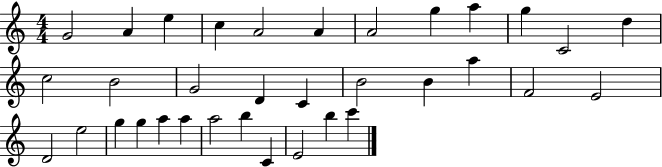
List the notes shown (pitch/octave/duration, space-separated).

G4/h A4/q E5/q C5/q A4/h A4/q A4/h G5/q A5/q G5/q C4/h D5/q C5/h B4/h G4/h D4/q C4/q B4/h B4/q A5/q F4/h E4/h D4/h E5/h G5/q G5/q A5/q A5/q A5/h B5/q C4/q E4/h B5/q C6/q